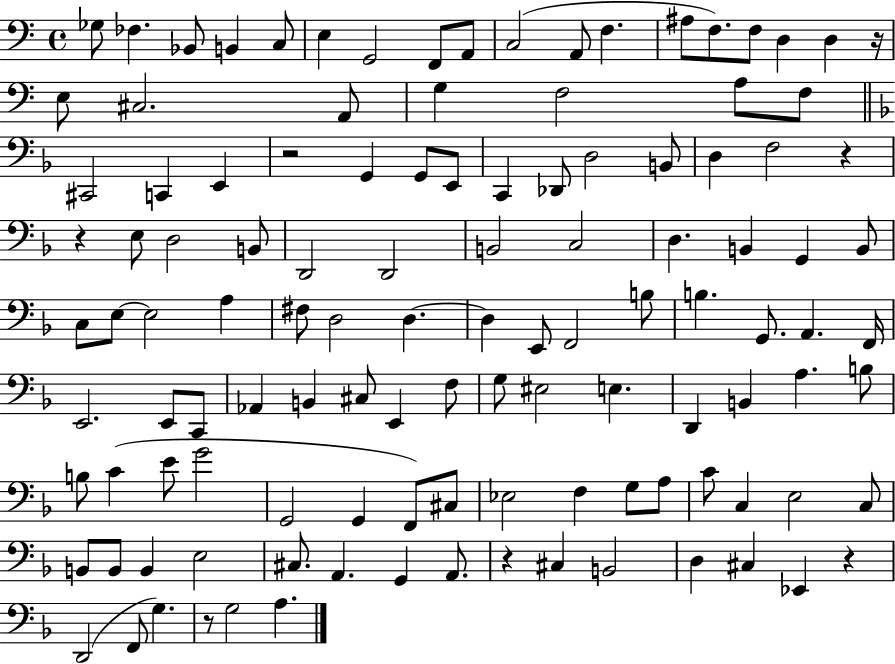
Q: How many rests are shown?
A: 7